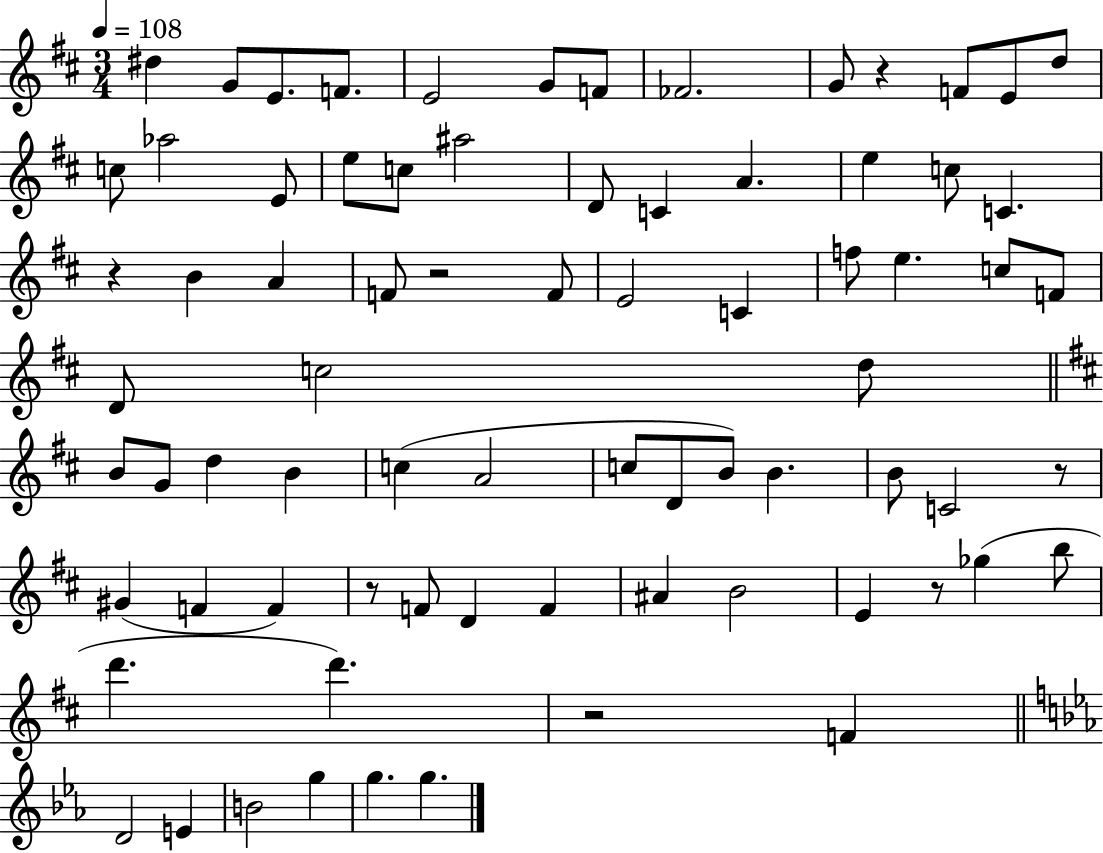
{
  \clef treble
  \numericTimeSignature
  \time 3/4
  \key d \major
  \tempo 4 = 108
  dis''4 g'8 e'8. f'8. | e'2 g'8 f'8 | fes'2. | g'8 r4 f'8 e'8 d''8 | \break c''8 aes''2 e'8 | e''8 c''8 ais''2 | d'8 c'4 a'4. | e''4 c''8 c'4. | \break r4 b'4 a'4 | f'8 r2 f'8 | e'2 c'4 | f''8 e''4. c''8 f'8 | \break d'8 c''2 d''8 | \bar "||" \break \key d \major b'8 g'8 d''4 b'4 | c''4( a'2 | c''8 d'8 b'8) b'4. | b'8 c'2 r8 | \break gis'4( f'4 f'4) | r8 f'8 d'4 f'4 | ais'4 b'2 | e'4 r8 ges''4( b''8 | \break d'''4. d'''4.) | r2 f'4 | \bar "||" \break \key ees \major d'2 e'4 | b'2 g''4 | g''4. g''4. | \bar "|."
}